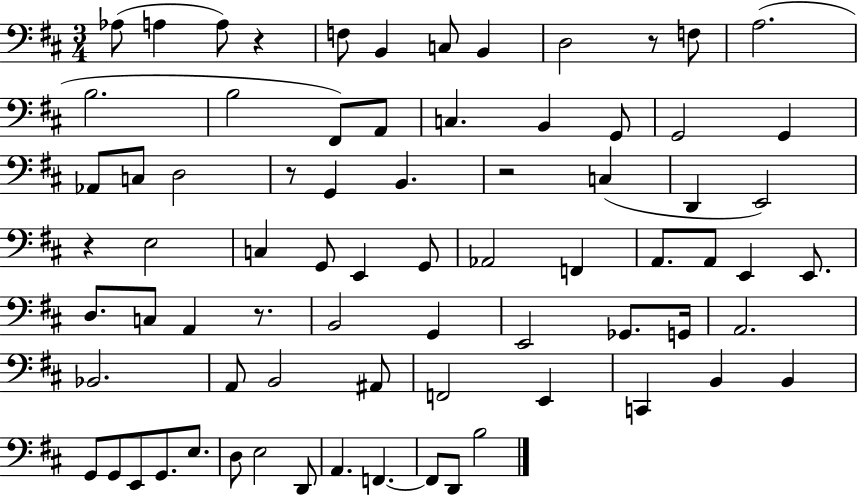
{
  \clef bass
  \numericTimeSignature
  \time 3/4
  \key d \major
  aes8( a4 a8) r4 | f8 b,4 c8 b,4 | d2 r8 f8 | a2.( | \break b2. | b2 fis,8) a,8 | c4. b,4 g,8 | g,2 g,4 | \break aes,8 c8 d2 | r8 g,4 b,4. | r2 c4( | d,4 e,2) | \break r4 e2 | c4 g,8 e,4 g,8 | aes,2 f,4 | a,8. a,8 e,4 e,8. | \break d8. c8 a,4 r8. | b,2 g,4 | e,2 ges,8. g,16 | a,2. | \break bes,2. | a,8 b,2 ais,8 | f,2 e,4 | c,4 b,4 b,4 | \break g,8 g,8 e,8 g,8. e8. | d8 e2 d,8 | a,4. f,4.~ | f,8 d,8 b2 | \break \bar "|."
}